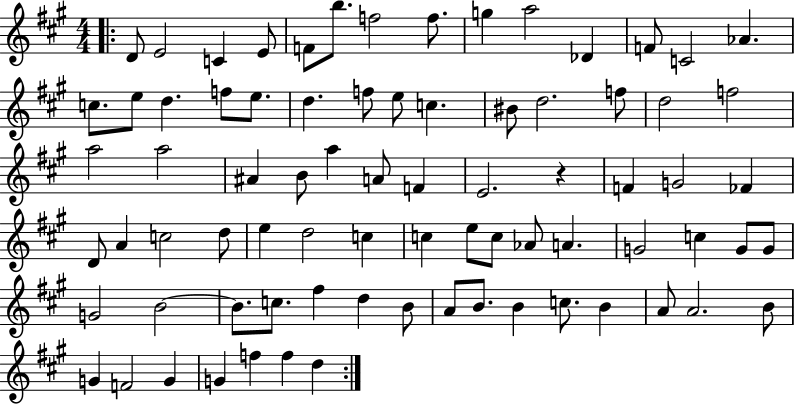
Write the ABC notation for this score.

X:1
T:
M:4/4
L:1/8
K:A
|: D E4 =C2 E | =F b3/2 =f4 =f3/2 | =g2 a4 _D2 | =F =C4 _A3 |
=c3/2 e d3 =f e3/2 | d3 =f e =c3 | ^B d6 =f | d4 =f4 |
a4 a4 | ^A2 B =a2 =A =F2 | E6 z2 | =F2 =G4 _F2 |
D A2 =c4 d | e2 d4 =c2 | =c2 e =c _A =A3 | =G4 =c2 =G =G |
=G4 B4- | B3/2 =c3/2 f2 d2 B | A B3/2 B2 =c3/2 B2 | A A6 B |
=G2 =F4 =G2 | =G2 =f2 =f2 d2 :|